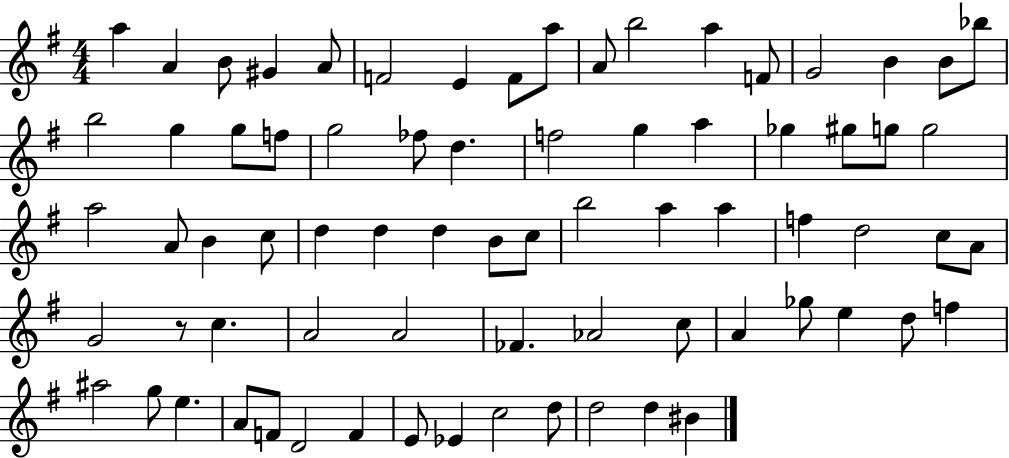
A5/q A4/q B4/e G#4/q A4/e F4/h E4/q F4/e A5/e A4/e B5/h A5/q F4/e G4/h B4/q B4/e Bb5/e B5/h G5/q G5/e F5/e G5/h Fb5/e D5/q. F5/h G5/q A5/q Gb5/q G#5/e G5/e G5/h A5/h A4/e B4/q C5/e D5/q D5/q D5/q B4/e C5/e B5/h A5/q A5/q F5/q D5/h C5/e A4/e G4/h R/e C5/q. A4/h A4/h Fb4/q. Ab4/h C5/e A4/q Gb5/e E5/q D5/e F5/q A#5/h G5/e E5/q. A4/e F4/e D4/h F4/q E4/e Eb4/q C5/h D5/e D5/h D5/q B#4/q